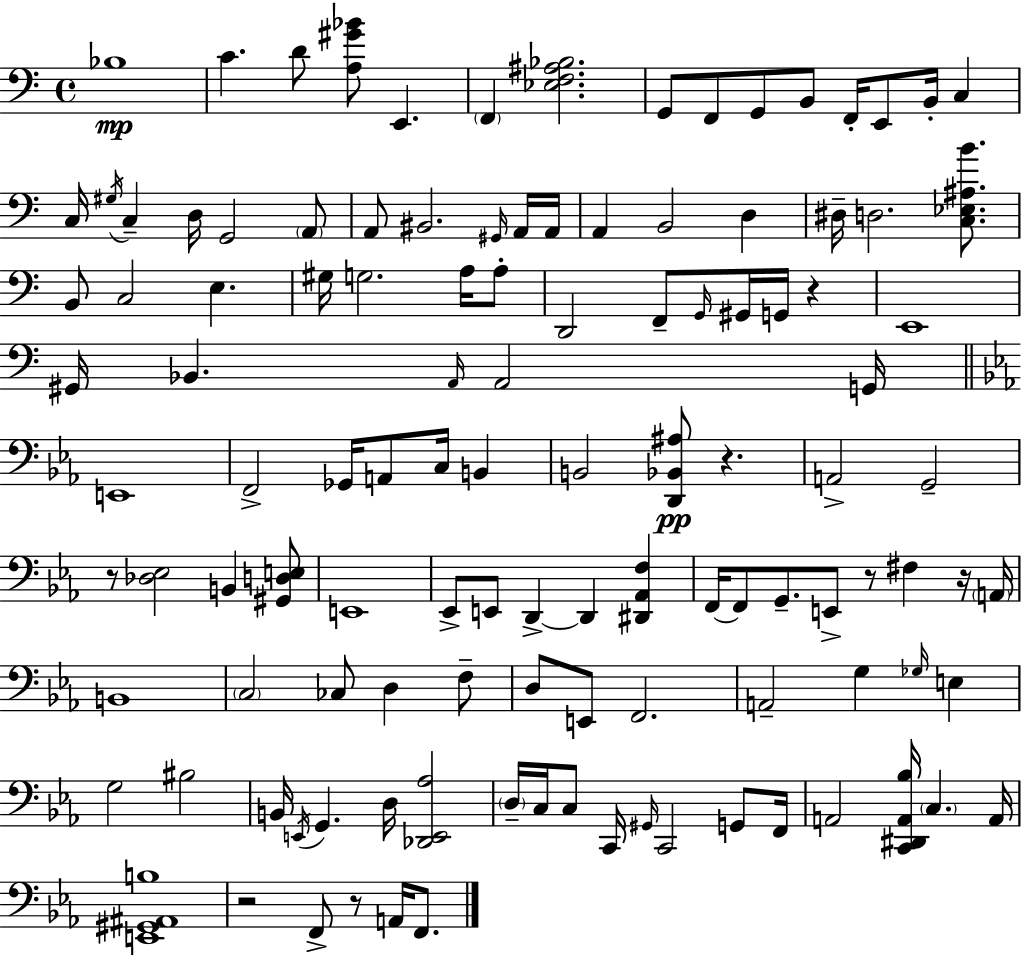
Bb3/w C4/q. D4/e [A3,G#4,Bb4]/e E2/q. F2/q [Eb3,F3,A#3,Bb3]/h. G2/e F2/e G2/e B2/e F2/s E2/e B2/s C3/q C3/s {G#3/s} C3/q D3/s G2/h A2/e A2/e B#2/h. {G#2/s} A2/s A2/s A2/q B2/h D3/q D#3/s D3/h. [C3,Eb3,A#3,B4]/e. B2/e C3/h E3/q. G#3/s G3/h. A3/s A3/e D2/h F2/e {G2/s} G#2/s G2/s R/q E2/w G#2/s Bb2/q. {A2/s} A2/h G2/s E2/w F2/h Gb2/s A2/e C3/s B2/q B2/h [D2,Bb2,A#3]/e R/q. A2/h G2/h R/e [Db3,Eb3]/h B2/q [G#2,D3,E3]/e E2/w Eb2/e E2/e D2/q D2/q [D#2,Ab2,F3]/q F2/s F2/e G2/e. E2/e R/e F#3/q R/s A2/s B2/w C3/h Cb3/e D3/q F3/e D3/e E2/e F2/h. A2/h G3/q {Gb3/s} E3/q G3/h B#3/h B2/s {E2/s} G2/q. D3/s [Db2,E2,Ab3]/h D3/s C3/s C3/e C2/s {G#2/s} C2/h G2/e F2/s A2/h [C2,D#2,A2,Bb3]/s C3/q. A2/s [E2,G#2,A#2,B3]/w R/h F2/e R/e A2/s F2/e.